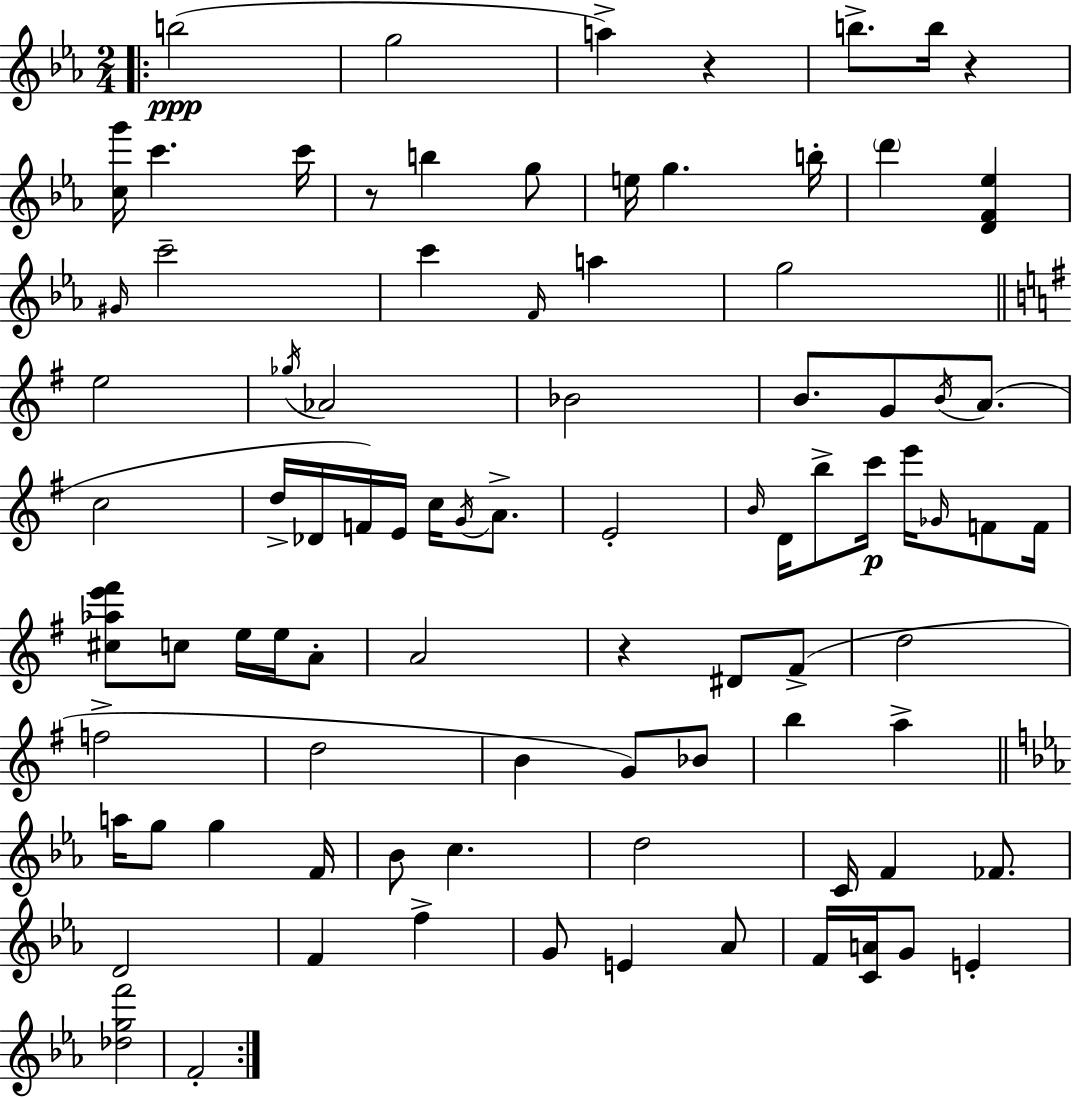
B5/h G5/h A5/q R/q B5/e. B5/s R/q [C5,G6]/s C6/q. C6/s R/e B5/q G5/e E5/s G5/q. B5/s D6/q [D4,F4,Eb5]/q {G#4/s} C6/h C6/q {F4/s} A5/q G5/h E5/h {Gb5/s} Ab4/h Bb4/h B4/e. G4/e {B4/s} A4/e. C5/h D5/s Db4/s F4/s E4/s C5/s {G4/s} A4/e. E4/h {B4/s} D4/s B5/e C6/s E6/s {Gb4/s} F4/e F4/s [C#5,Ab5,E6,F#6]/e C5/e E5/s E5/s A4/e A4/h R/q D#4/e F#4/e D5/h F5/h D5/h B4/q G4/e Bb4/e B5/q A5/q A5/s G5/e G5/q F4/s Bb4/e C5/q. D5/h C4/s F4/q Fb4/e. D4/h F4/q F5/q G4/e E4/q Ab4/e F4/s [C4,A4]/s G4/e E4/q [Db5,G5,F6]/h F4/h